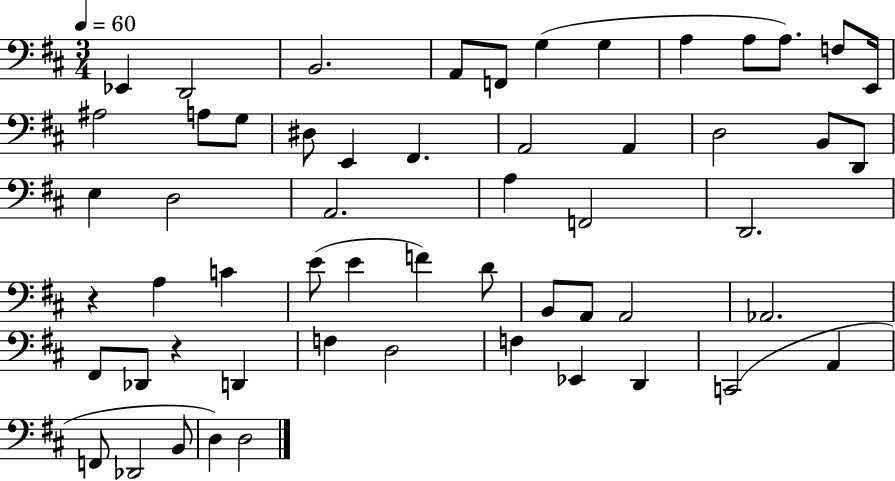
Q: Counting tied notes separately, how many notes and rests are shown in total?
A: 56